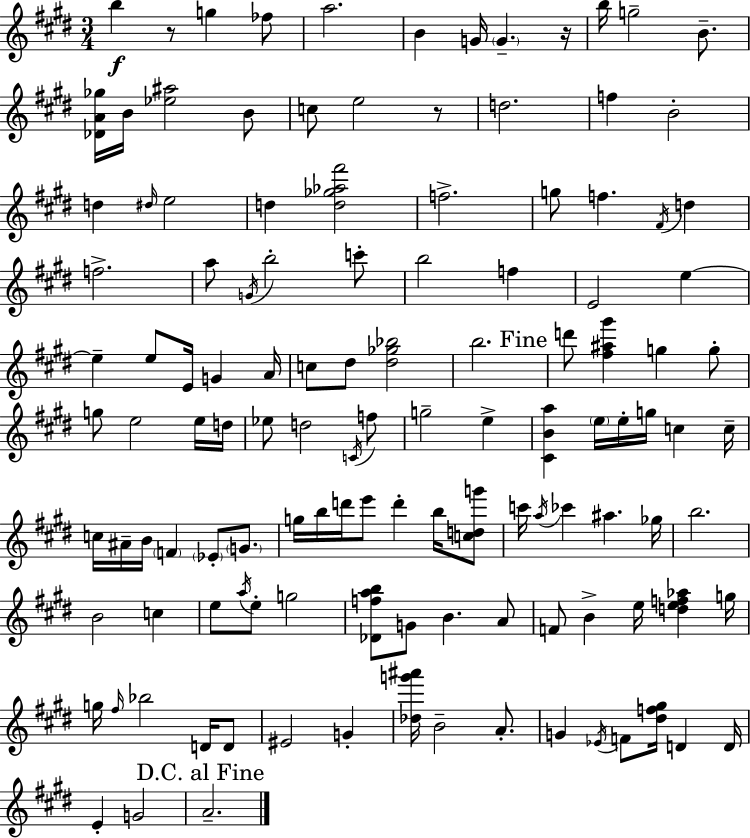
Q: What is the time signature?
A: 3/4